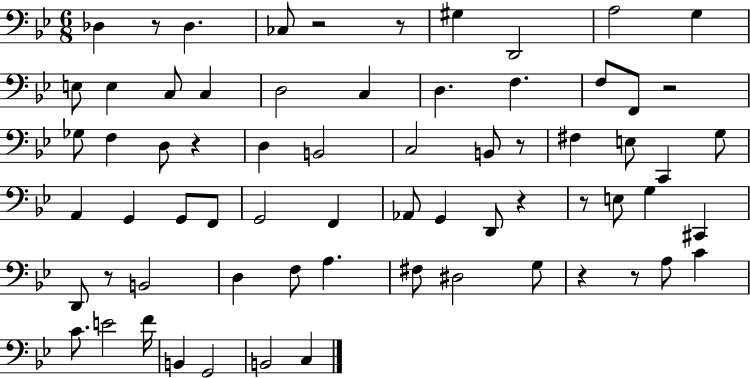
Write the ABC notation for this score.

X:1
T:
M:6/8
L:1/8
K:Bb clef=bass
_D,2 z _D,3 | _C, z4 z | ^G,2 D,,4 | A,4 G,2 |
=E, =E,2 C, C,2 | D,4 C,2 | D,3 F,3 | F, F,, z4 |
_G, F,2 D, z2 | D,2 =B,,4 | C,4 =B,, z | ^F,2 =E, C,,2 G, |
A,,2 G,,2 G,, F,, | G,,4 F,,2 | _A,, G,,2 D,, z2 | z =E, G,2 ^C,,2 |
D,, z =B,,4 | D,2 F, A,3 | ^F, ^D,4 G, | z2 z A, C2 |
C3/2 =E4 F/2 | =B,,2 G,,4 | =B,,4 C,2 |]